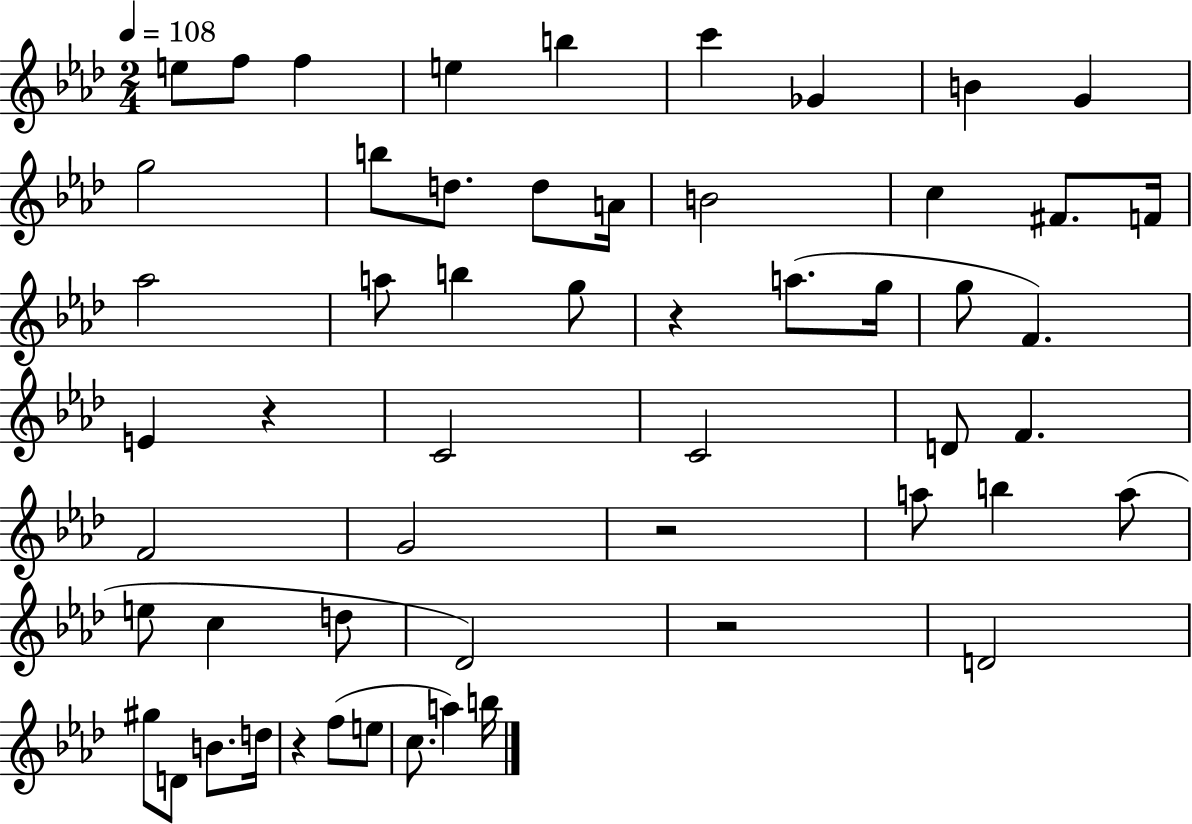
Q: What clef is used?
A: treble